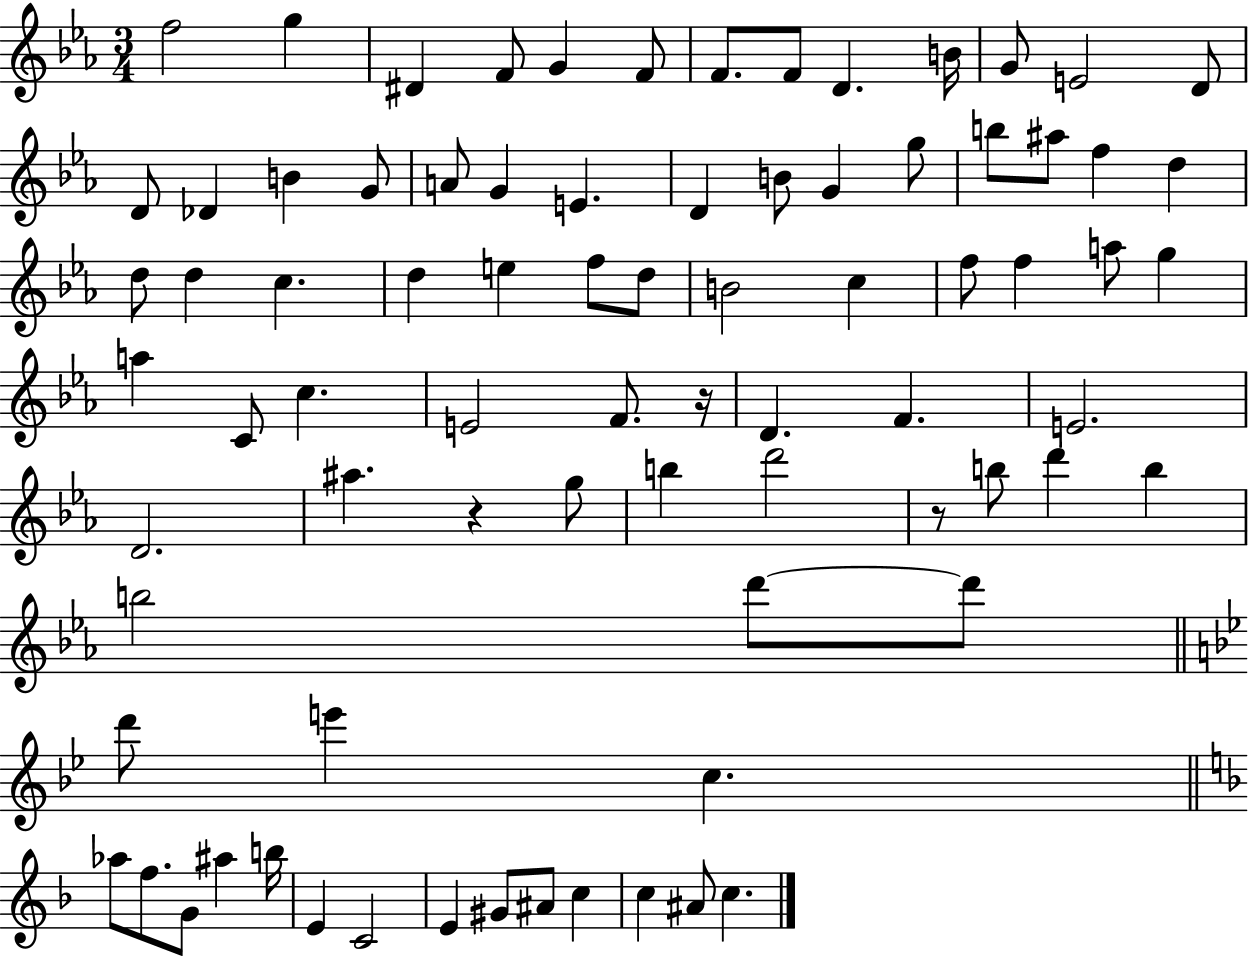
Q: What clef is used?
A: treble